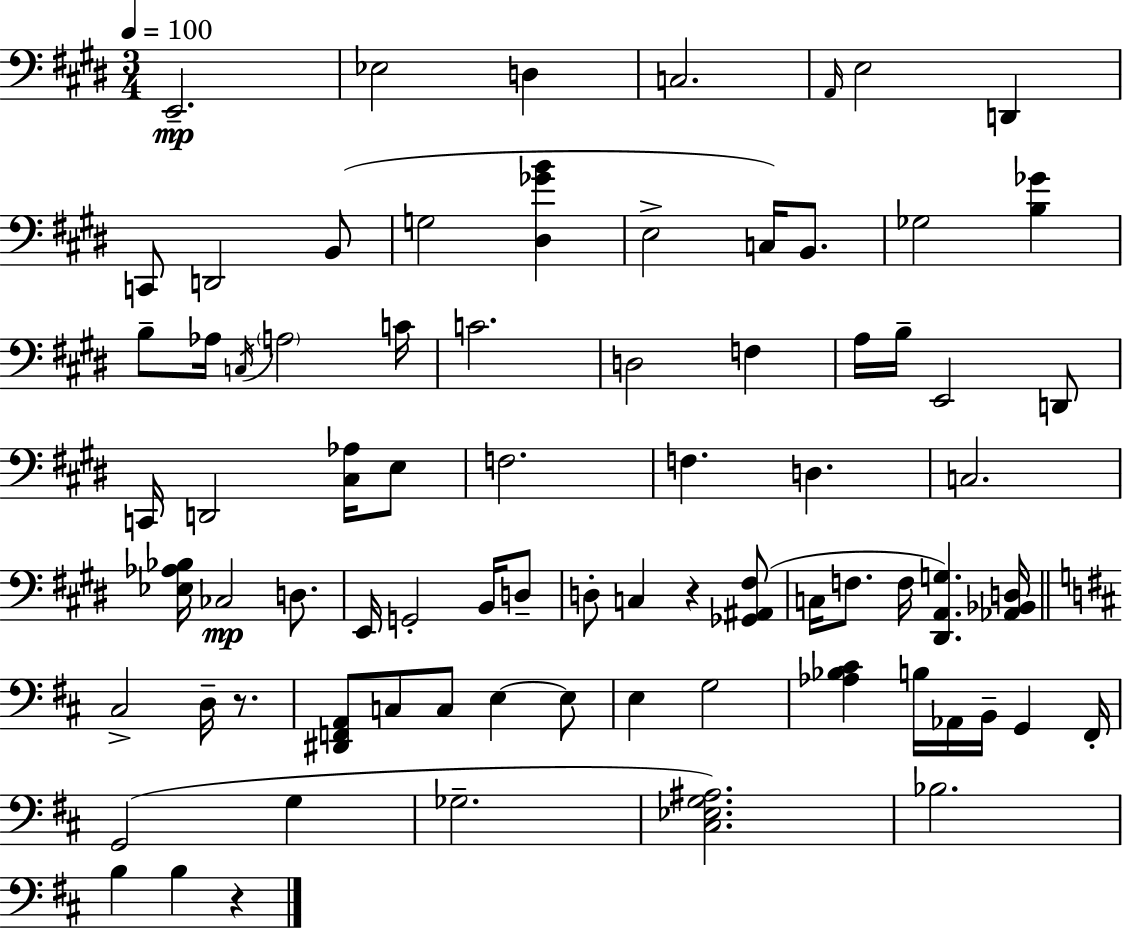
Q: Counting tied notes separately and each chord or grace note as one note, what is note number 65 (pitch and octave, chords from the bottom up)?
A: B2